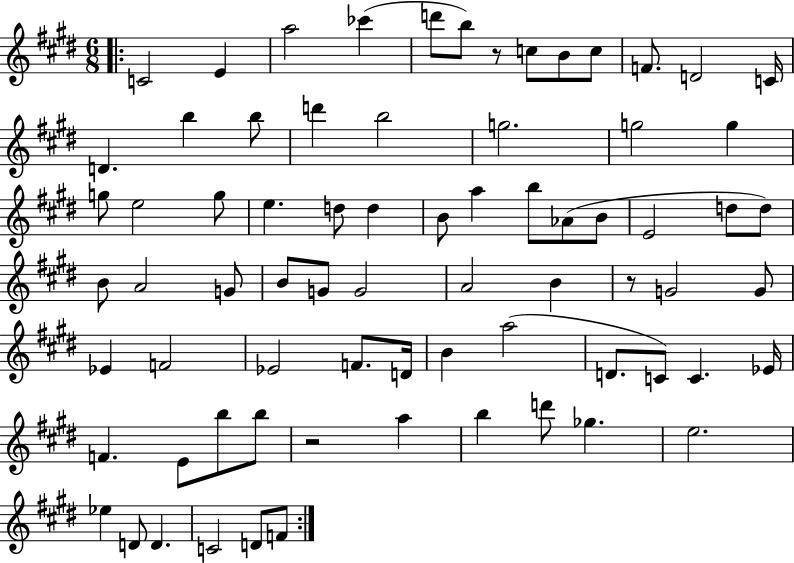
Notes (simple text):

C4/h E4/q A5/h Cb6/q D6/e B5/e R/e C5/e B4/e C5/e F4/e. D4/h C4/s D4/q. B5/q B5/e D6/q B5/h G5/h. G5/h G5/q G5/e E5/h G5/e E5/q. D5/e D5/q B4/e A5/q B5/e Ab4/e B4/e E4/h D5/e D5/e B4/e A4/h G4/e B4/e G4/e G4/h A4/h B4/q R/e G4/h G4/e Eb4/q F4/h Eb4/h F4/e. D4/s B4/q A5/h D4/e. C4/e C4/q. Eb4/s F4/q. E4/e B5/e B5/e R/h A5/q B5/q D6/e Gb5/q. E5/h. Eb5/q D4/e D4/q. C4/h D4/e F4/e